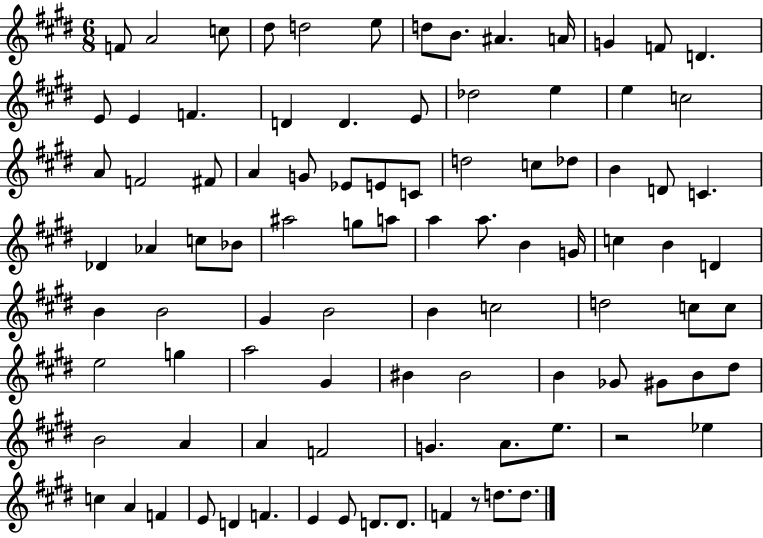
F4/e A4/h C5/e D#5/e D5/h E5/e D5/e B4/e. A#4/q. A4/s G4/q F4/e D4/q. E4/e E4/q F4/q. D4/q D4/q. E4/e Db5/h E5/q E5/q C5/h A4/e F4/h F#4/e A4/q G4/e Eb4/e E4/e C4/e D5/h C5/e Db5/e B4/q D4/e C4/q. Db4/q Ab4/q C5/e Bb4/e A#5/h G5/e A5/e A5/q A5/e. B4/q G4/s C5/q B4/q D4/q B4/q B4/h G#4/q B4/h B4/q C5/h D5/h C5/e C5/e E5/h G5/q A5/h G#4/q B#4/q B#4/h B4/q Gb4/e G#4/e B4/e D#5/e B4/h A4/q A4/q F4/h G4/q. A4/e. E5/e. R/h Eb5/q C5/q A4/q F4/q E4/e D4/q F4/q. E4/q E4/e D4/e. D4/e. F4/q R/e D5/e. D5/e.